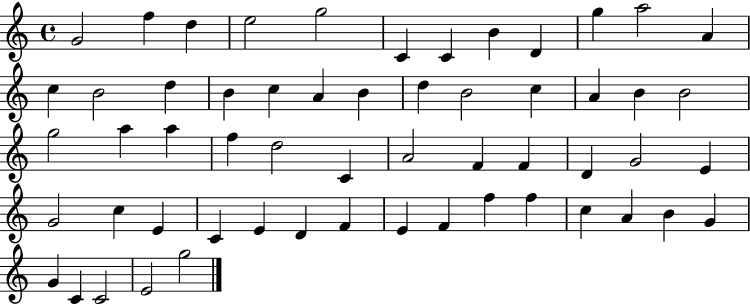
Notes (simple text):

G4/h F5/q D5/q E5/h G5/h C4/q C4/q B4/q D4/q G5/q A5/h A4/q C5/q B4/h D5/q B4/q C5/q A4/q B4/q D5/q B4/h C5/q A4/q B4/q B4/h G5/h A5/q A5/q F5/q D5/h C4/q A4/h F4/q F4/q D4/q G4/h E4/q G4/h C5/q E4/q C4/q E4/q D4/q F4/q E4/q F4/q F5/q F5/q C5/q A4/q B4/q G4/q G4/q C4/q C4/h E4/h G5/h